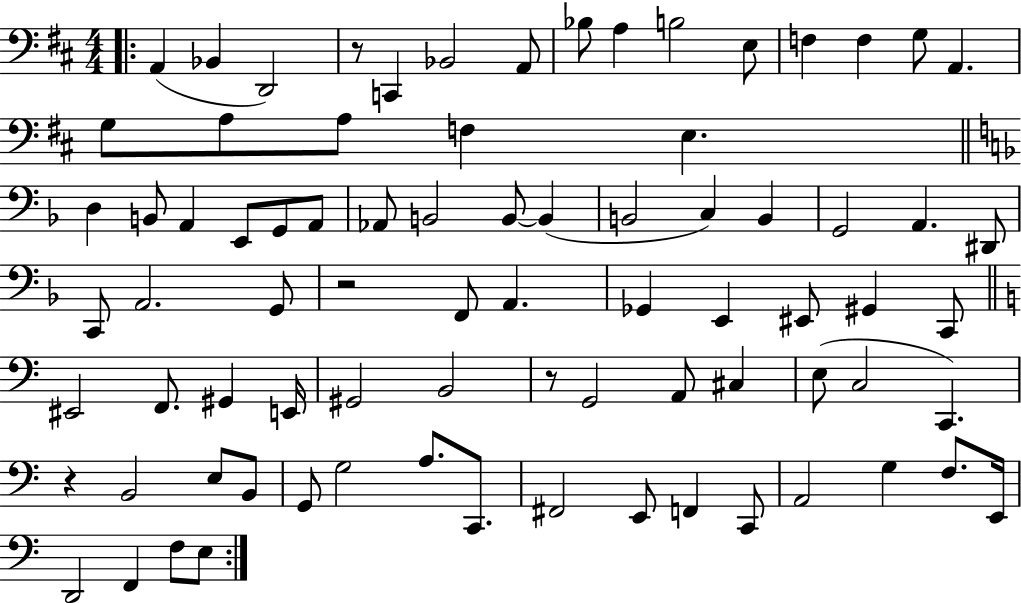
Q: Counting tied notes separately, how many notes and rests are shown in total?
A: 80